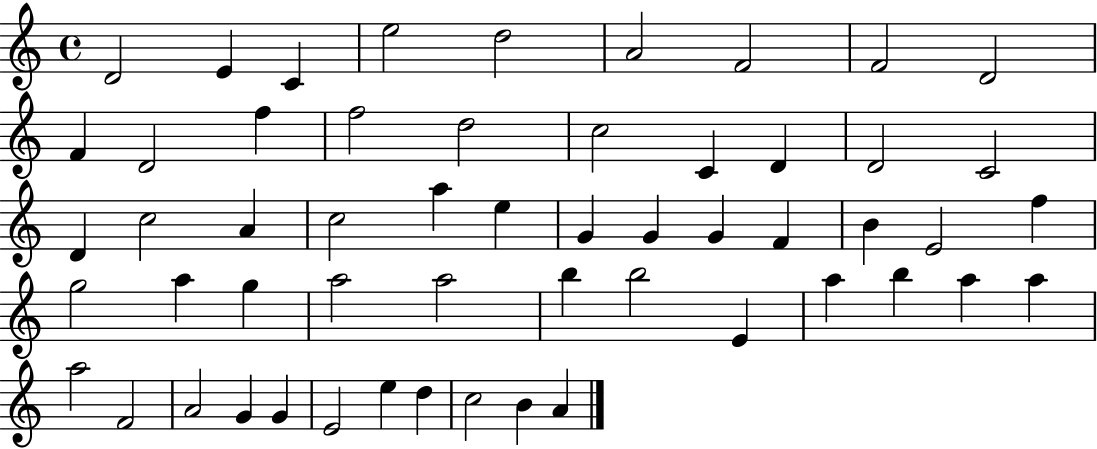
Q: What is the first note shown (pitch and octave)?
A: D4